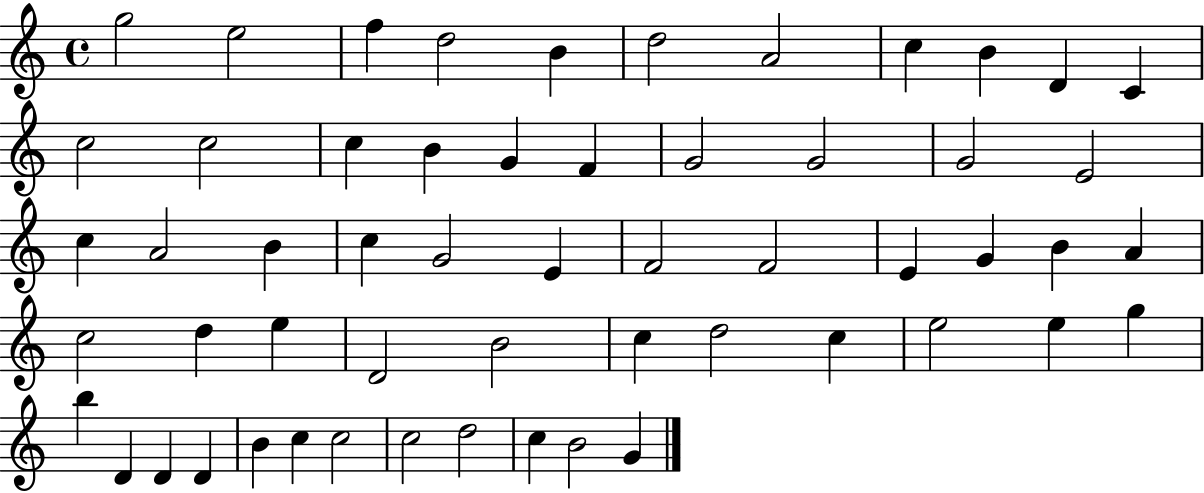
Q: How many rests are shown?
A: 0